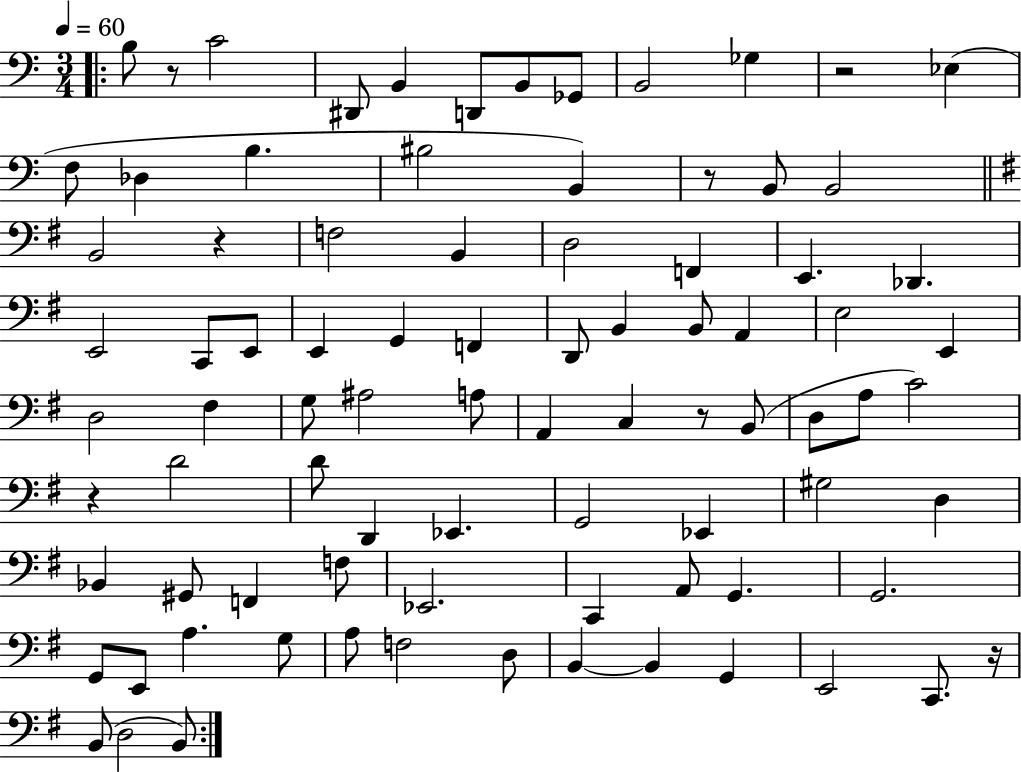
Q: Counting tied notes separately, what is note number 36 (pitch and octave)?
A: E2